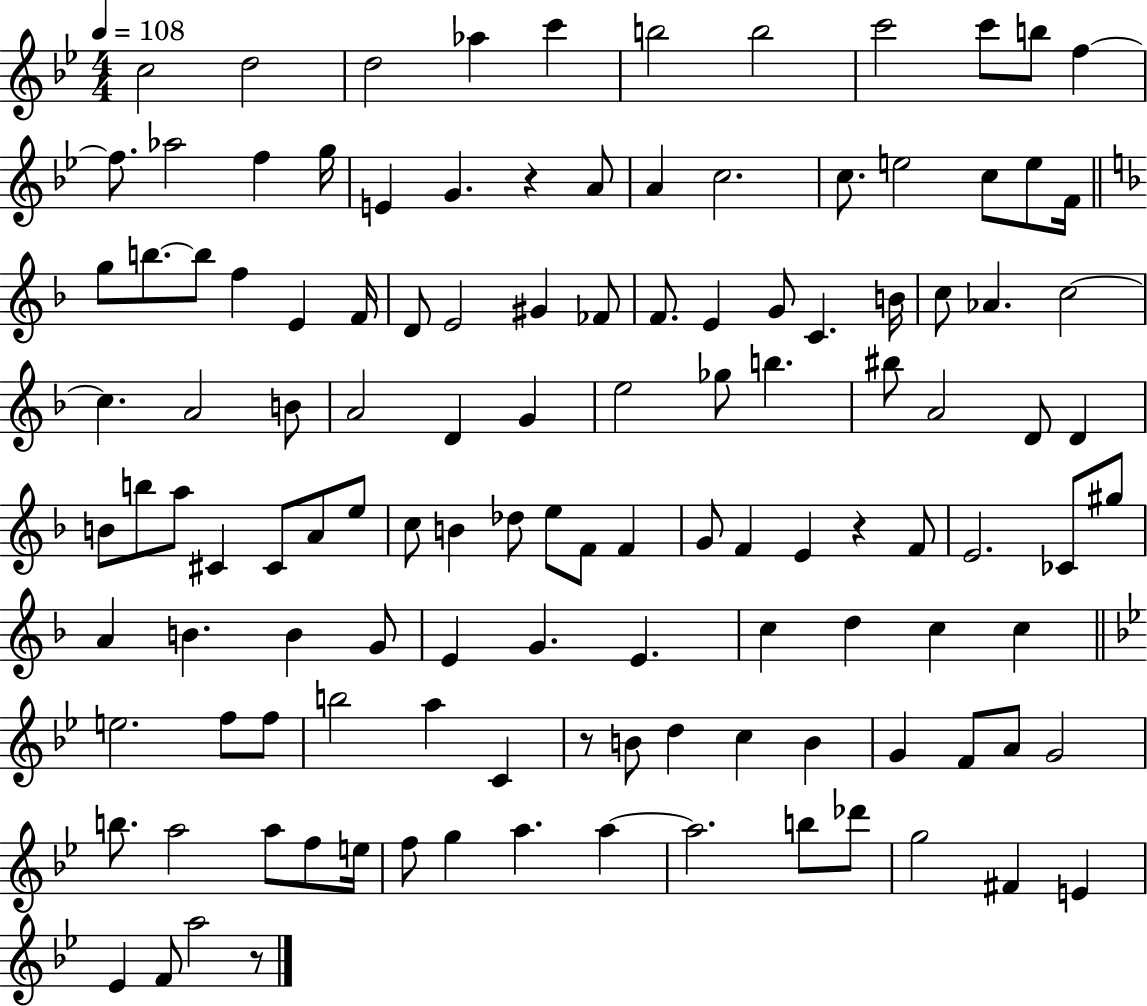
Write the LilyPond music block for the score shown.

{
  \clef treble
  \numericTimeSignature
  \time 4/4
  \key bes \major
  \tempo 4 = 108
  c''2 d''2 | d''2 aes''4 c'''4 | b''2 b''2 | c'''2 c'''8 b''8 f''4~ | \break f''8. aes''2 f''4 g''16 | e'4 g'4. r4 a'8 | a'4 c''2. | c''8. e''2 c''8 e''8 f'16 | \break \bar "||" \break \key f \major g''8 b''8.~ b''8 f''4 e'4 f'16 | d'8 e'2 gis'4 fes'8 | f'8. e'4 g'8 c'4. b'16 | c''8 aes'4. c''2~ | \break c''4. a'2 b'8 | a'2 d'4 g'4 | e''2 ges''8 b''4. | bis''8 a'2 d'8 d'4 | \break b'8 b''8 a''8 cis'4 cis'8 a'8 e''8 | c''8 b'4 des''8 e''8 f'8 f'4 | g'8 f'4 e'4 r4 f'8 | e'2. ces'8 gis''8 | \break a'4 b'4. b'4 g'8 | e'4 g'4. e'4. | c''4 d''4 c''4 c''4 | \bar "||" \break \key bes \major e''2. f''8 f''8 | b''2 a''4 c'4 | r8 b'8 d''4 c''4 b'4 | g'4 f'8 a'8 g'2 | \break b''8. a''2 a''8 f''8 e''16 | f''8 g''4 a''4. a''4~ | a''2. b''8 des'''8 | g''2 fis'4 e'4 | \break ees'4 f'8 a''2 r8 | \bar "|."
}